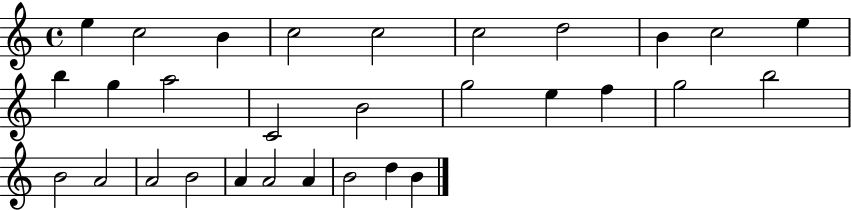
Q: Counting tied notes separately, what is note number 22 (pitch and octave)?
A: A4